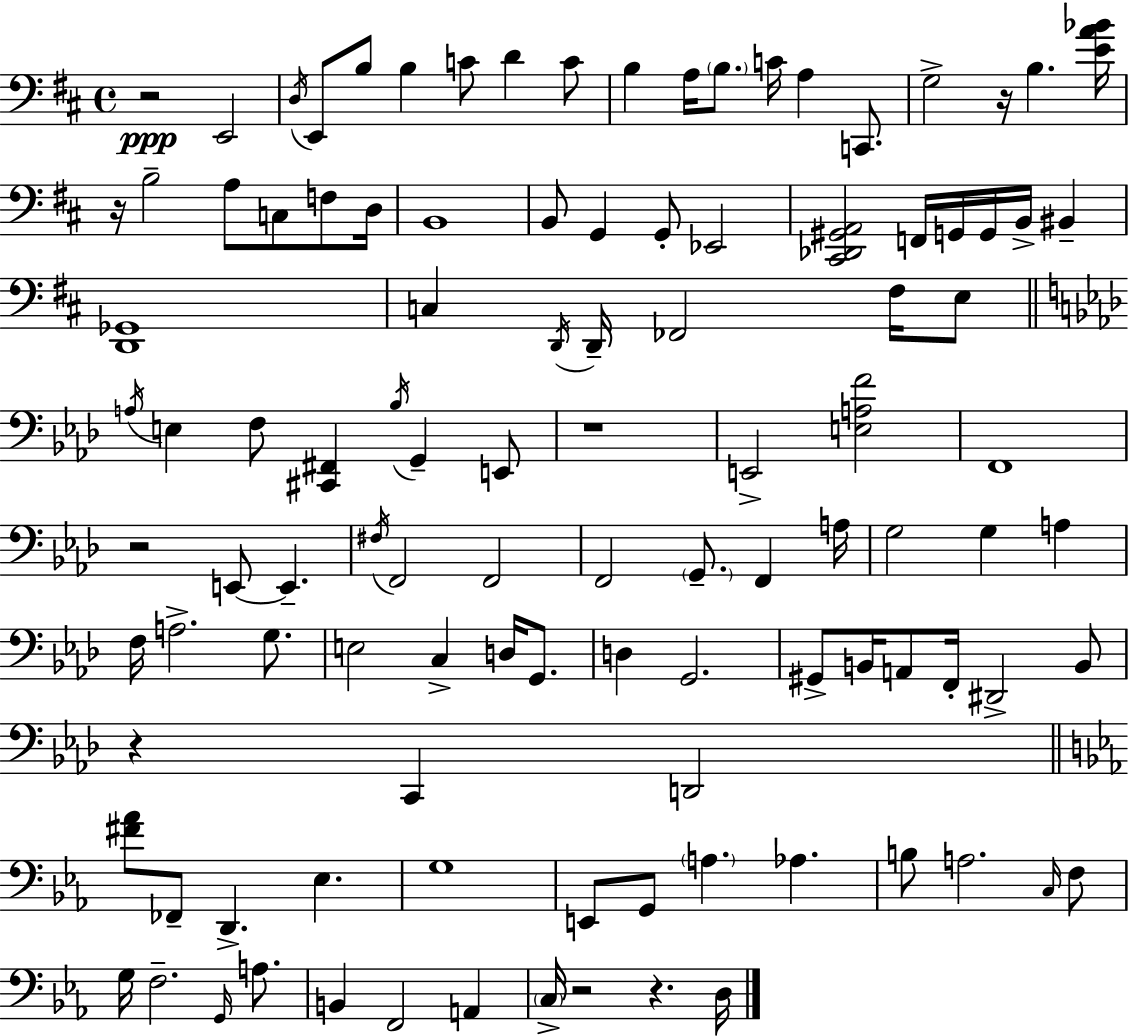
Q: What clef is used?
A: bass